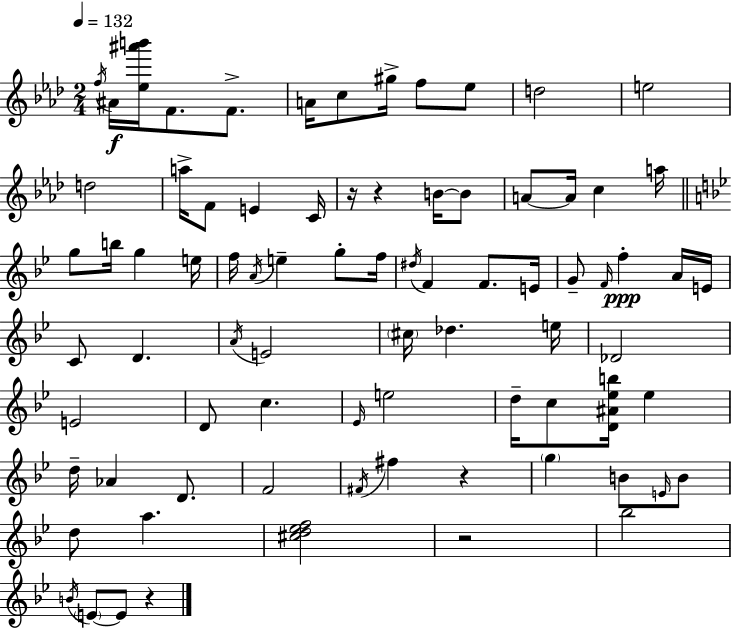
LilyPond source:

{
  \clef treble
  \numericTimeSignature
  \time 2/4
  \key f \minor
  \tempo 4 = 132
  \acciaccatura { f''16 }\f ais'16 <ees'' ais''' b'''>16 f'8. f'8.-> | a'16 c''8 gis''16-> f''8 ees''8 | d''2 | e''2 | \break d''2 | a''16-> f'8 e'4 c'16 | r16 r4 b'16~ b'8 | a'8~ a'16 c''4 a''16 | \break \bar "||" \break \key g \minor g''8 b''16 g''4 e''16 | f''16 \acciaccatura { a'16 } e''4-- g''8-. f''16 | \acciaccatura { dis''16 } f'4 f'8. e'16 | g'8-- \grace { f'16 } f''4-.\ppp a'16 e'16 | \break c'8 d'4. | \acciaccatura { a'16 } e'2 | \parenthesize cis''16 des''4. e''16 | des'2 | \break e'2 | d'8 c''4. | \grace { ees'16 } e''2 | d''16-- c''8 <d' ais' ees'' b''>16 ees''4 | \break d''16-- aes'4 d'8. | f'2 | \acciaccatura { fis'16 } fis''4 r4 | \parenthesize g''4 b'8 \grace { e'16 } b'8 | \break d''8 a''4. | <cis'' d'' ees'' f''>2 | r2 | bes''2 | \break \acciaccatura { b'16 } \parenthesize e'8~ e'8 r4 | \bar "|."
}